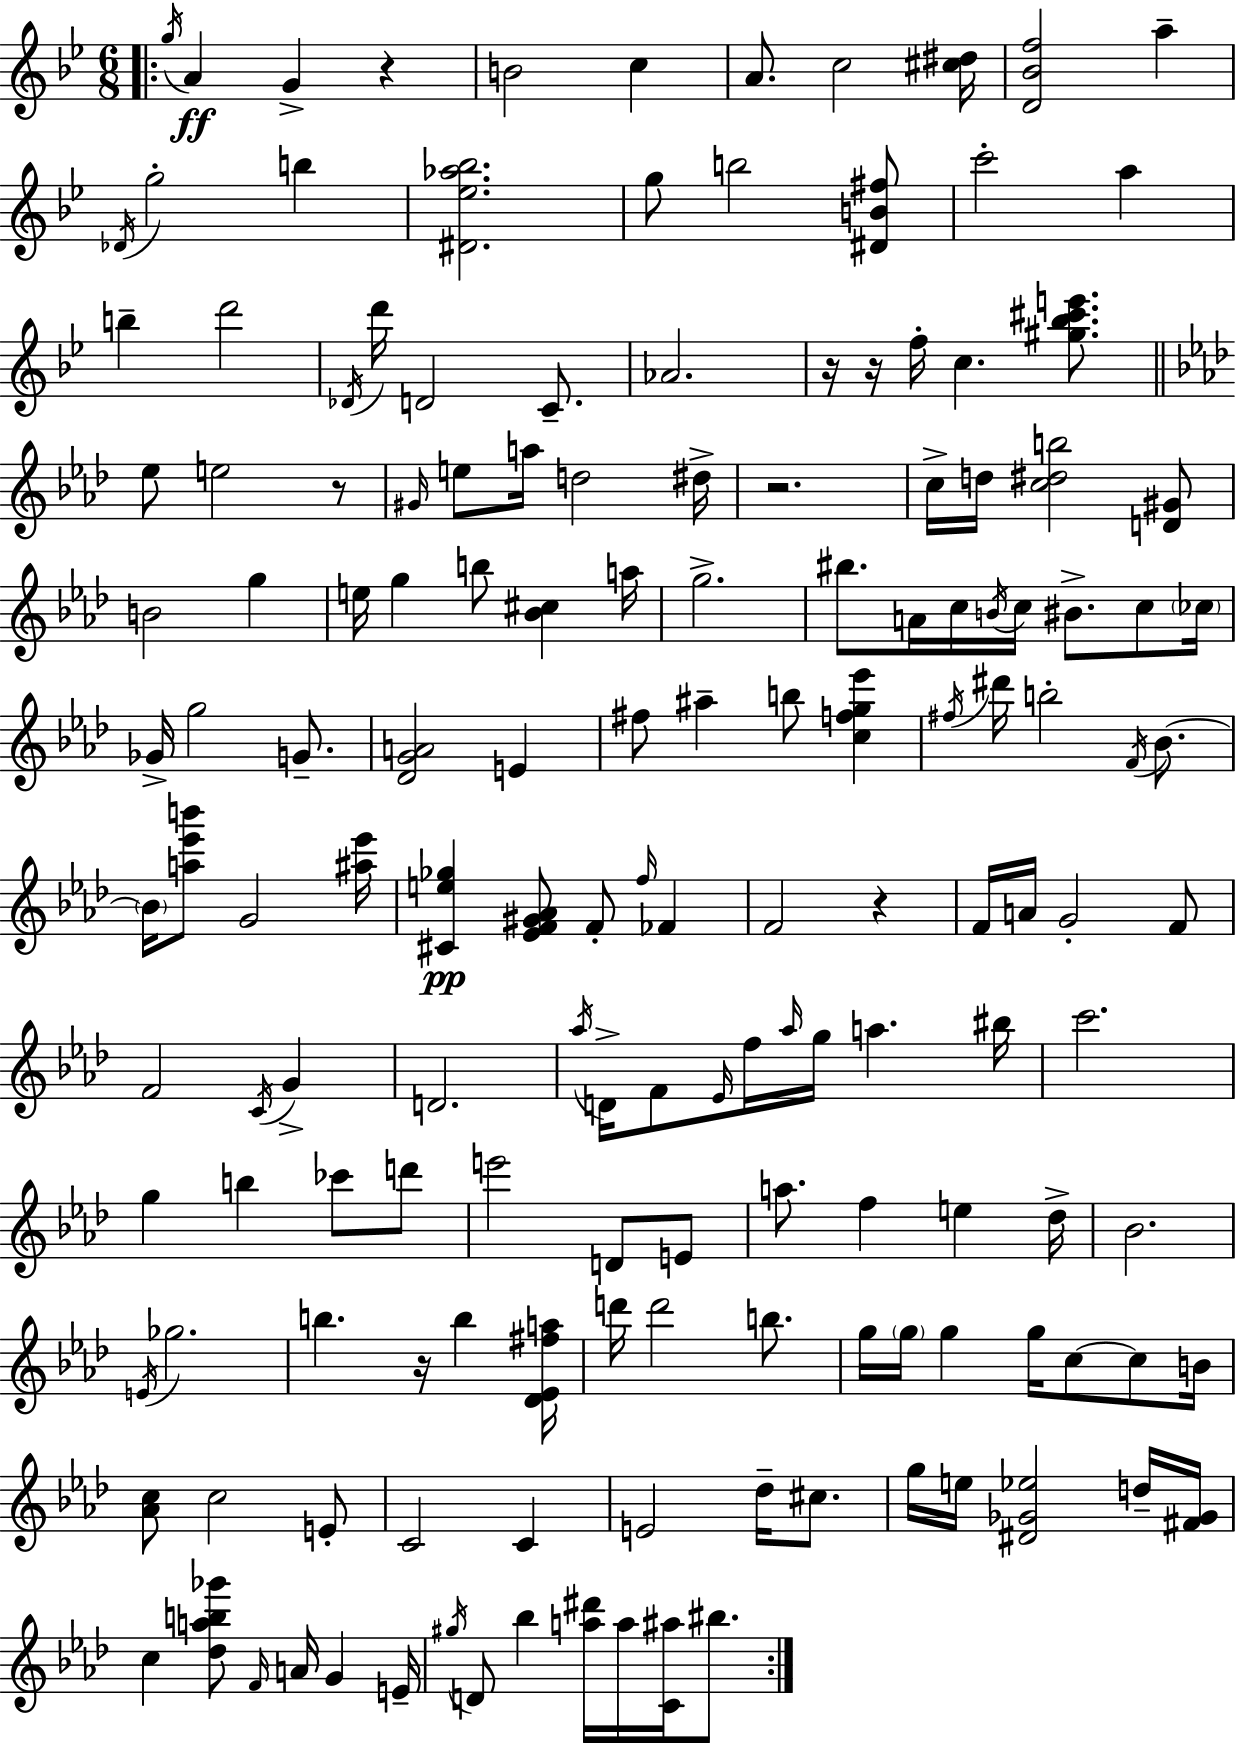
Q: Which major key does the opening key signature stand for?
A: Bb major